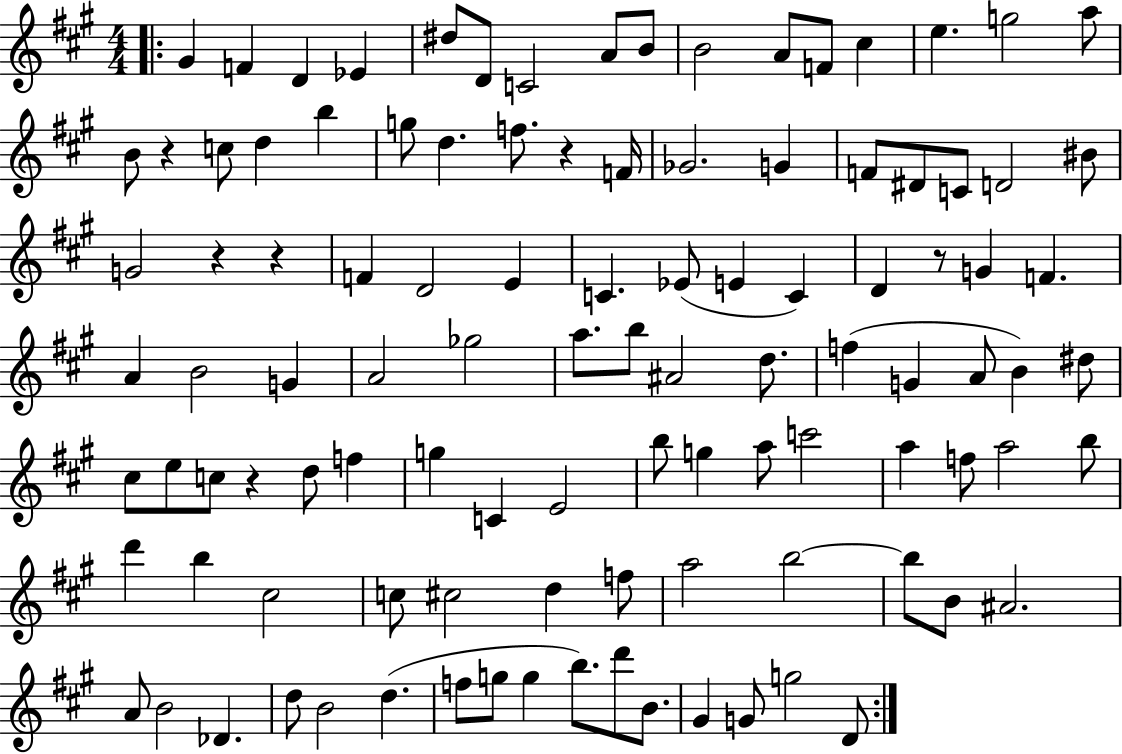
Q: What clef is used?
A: treble